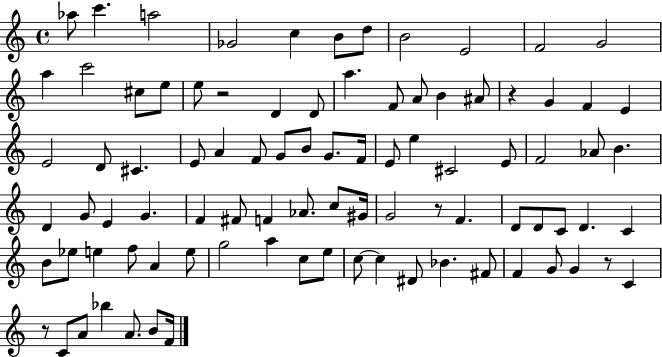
Ab5/e C6/q. A5/h Gb4/h C5/q B4/e D5/e B4/h E4/h F4/h G4/h A5/q C6/h C#5/e E5/e E5/e R/h D4/q D4/e A5/q. F4/e A4/e B4/q A#4/e R/q G4/q F4/q E4/q E4/h D4/e C#4/q. E4/e A4/q F4/e G4/e B4/e G4/e. F4/s E4/e E5/q C#4/h E4/e F4/h Ab4/e B4/q. D4/q G4/e E4/q G4/q. F4/q F#4/e F4/q Ab4/e. C5/e G#4/s G4/h R/e F4/q. D4/e D4/e C4/e D4/q. C4/q B4/e Eb5/e E5/q F5/e A4/q E5/e G5/h A5/q C5/e E5/e C5/e C5/q D#4/e Bb4/q. F#4/e F4/q G4/e G4/q R/e C4/q R/e C4/e A4/e Bb5/q A4/e. B4/e F4/s